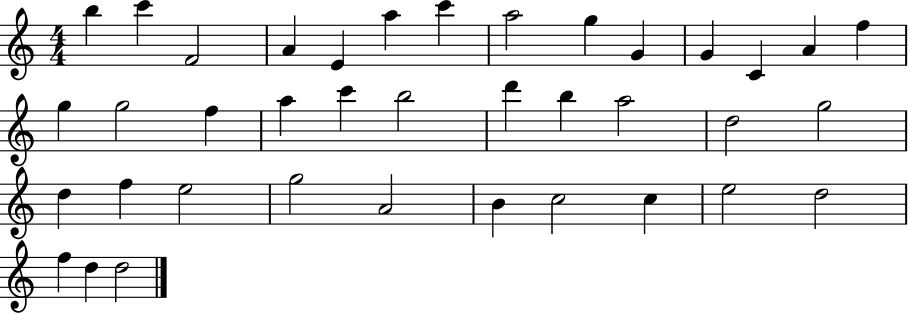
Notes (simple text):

B5/q C6/q F4/h A4/q E4/q A5/q C6/q A5/h G5/q G4/q G4/q C4/q A4/q F5/q G5/q G5/h F5/q A5/q C6/q B5/h D6/q B5/q A5/h D5/h G5/h D5/q F5/q E5/h G5/h A4/h B4/q C5/h C5/q E5/h D5/h F5/q D5/q D5/h